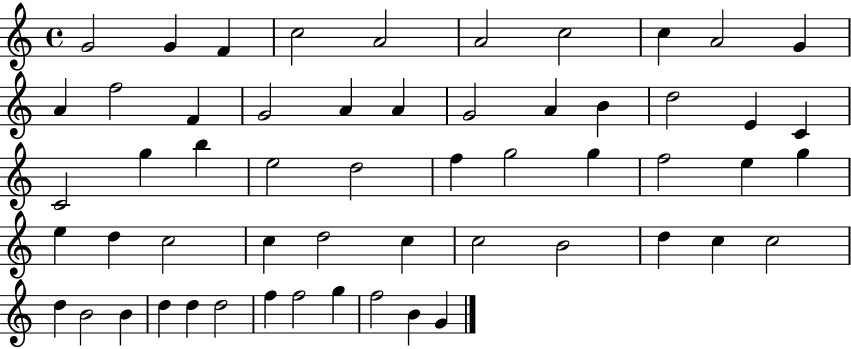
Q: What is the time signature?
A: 4/4